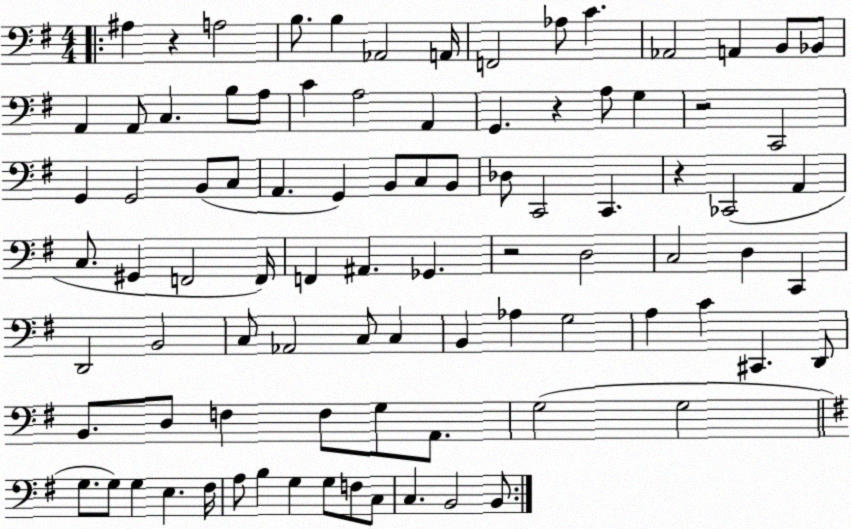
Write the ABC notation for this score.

X:1
T:
M:4/4
L:1/8
K:G clef=bass
|: ^A,2 z2 =A,4 | B,3/2 B,2 _A,,4 =A,,/2 | =F,,4 _A, C3 | _A,,4 =A,,2 B,, _B,, |
A,,2 A,, C,3 B, A, | C2 A,4 A,,2 | G,,3 z2 A, G,2 | z4 C,,4 |
G,,2 G,,4 (B,, C, | A,,3 G,,2) B,, C, B,, | _D, C,,4 C,,3 | z2 (_C,,4 A,,2 |
C,3/2 ^G,,2 =F,,4 =F,,/2) | =F,,2 ^A,,3 _G,,3 | z4 D,4 | C,4 D,2 C,,2 |
D,,4 B,,4 | C, _A,,4 C, C,2 | B,,2 _A,2 G,4 | A,2 C2 ^C,,3 D,, |
B,,3/2 D, =F,2 =F, G, A,,3/2 | (G,4 G,4 ||
K:G clef=bass
G,3/2 G,) G,2 E,3 F,/2 | A, B,2 G,2 G, =F, C, | C,3 B,,4 B,, :|